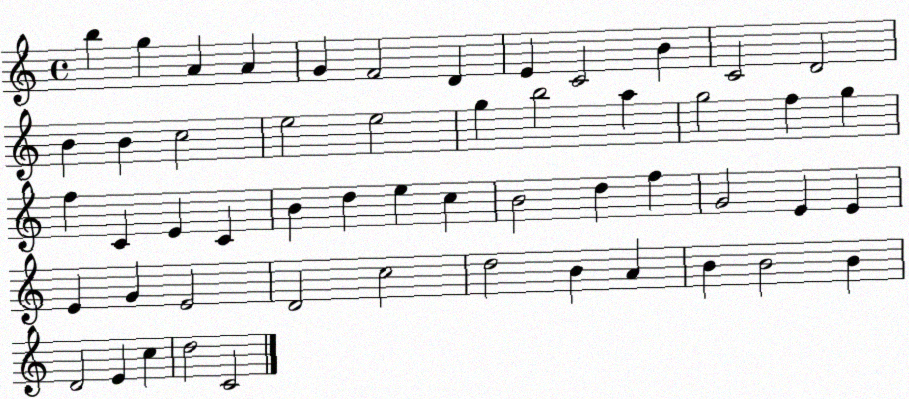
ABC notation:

X:1
T:
M:C
L:1/8
K:C
b2 g2 A2 A2 | G2 F4 D2 | E2 C4 B2 | C4 D4 |
B2 B2 c4 | e4 e4 | g2 b4 a2 | g4 f2 g2 |
f2 C2 E2 C2 | B2 d2 e2 c2 | B4 d2 f2 | G4 E2 E2 |
E2 G2 E4 | D4 c4 | d4 B2 A2 | B2 B4 B2 |
D4 E2 c2 | d4 C4 |]